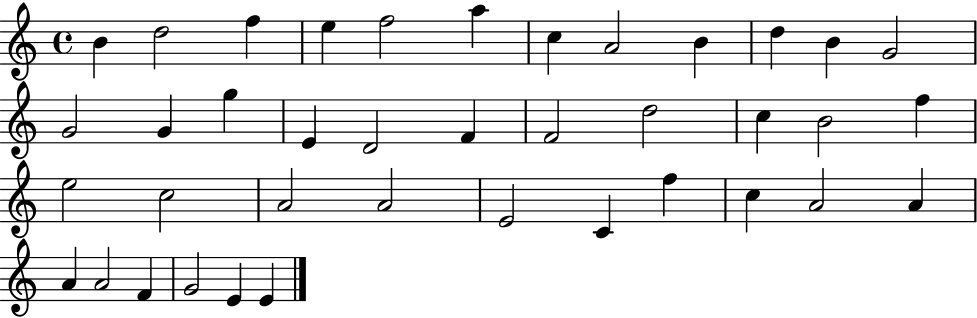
{
  \clef treble
  \time 4/4
  \defaultTimeSignature
  \key c \major
  b'4 d''2 f''4 | e''4 f''2 a''4 | c''4 a'2 b'4 | d''4 b'4 g'2 | \break g'2 g'4 g''4 | e'4 d'2 f'4 | f'2 d''2 | c''4 b'2 f''4 | \break e''2 c''2 | a'2 a'2 | e'2 c'4 f''4 | c''4 a'2 a'4 | \break a'4 a'2 f'4 | g'2 e'4 e'4 | \bar "|."
}